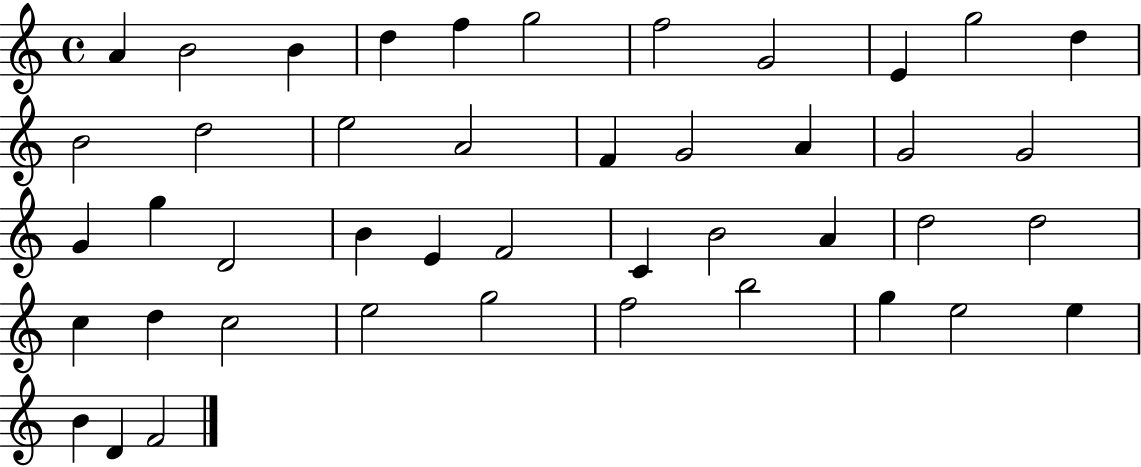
{
  \clef treble
  \time 4/4
  \defaultTimeSignature
  \key c \major
  a'4 b'2 b'4 | d''4 f''4 g''2 | f''2 g'2 | e'4 g''2 d''4 | \break b'2 d''2 | e''2 a'2 | f'4 g'2 a'4 | g'2 g'2 | \break g'4 g''4 d'2 | b'4 e'4 f'2 | c'4 b'2 a'4 | d''2 d''2 | \break c''4 d''4 c''2 | e''2 g''2 | f''2 b''2 | g''4 e''2 e''4 | \break b'4 d'4 f'2 | \bar "|."
}